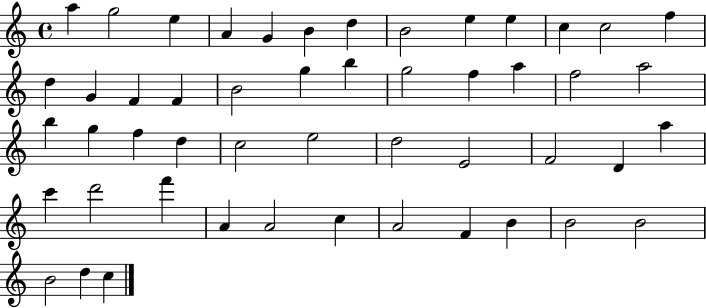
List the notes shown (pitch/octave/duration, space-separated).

A5/q G5/h E5/q A4/q G4/q B4/q D5/q B4/h E5/q E5/q C5/q C5/h F5/q D5/q G4/q F4/q F4/q B4/h G5/q B5/q G5/h F5/q A5/q F5/h A5/h B5/q G5/q F5/q D5/q C5/h E5/h D5/h E4/h F4/h D4/q A5/q C6/q D6/h F6/q A4/q A4/h C5/q A4/h F4/q B4/q B4/h B4/h B4/h D5/q C5/q